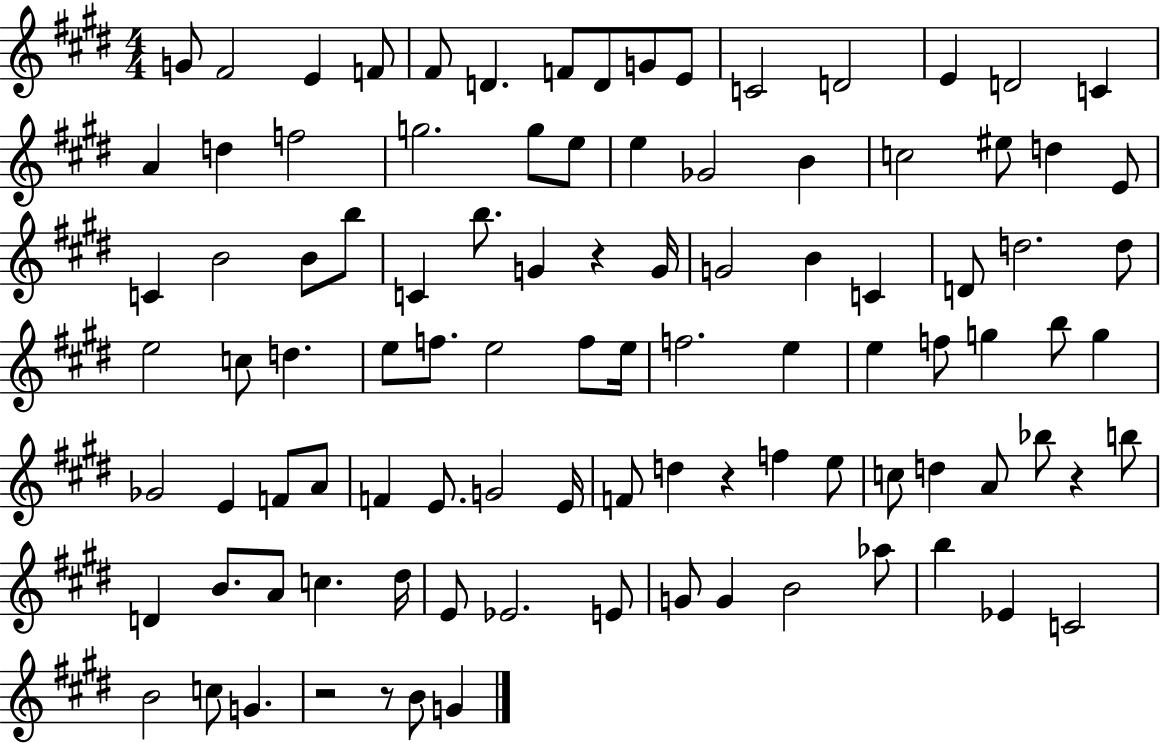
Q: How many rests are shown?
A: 5